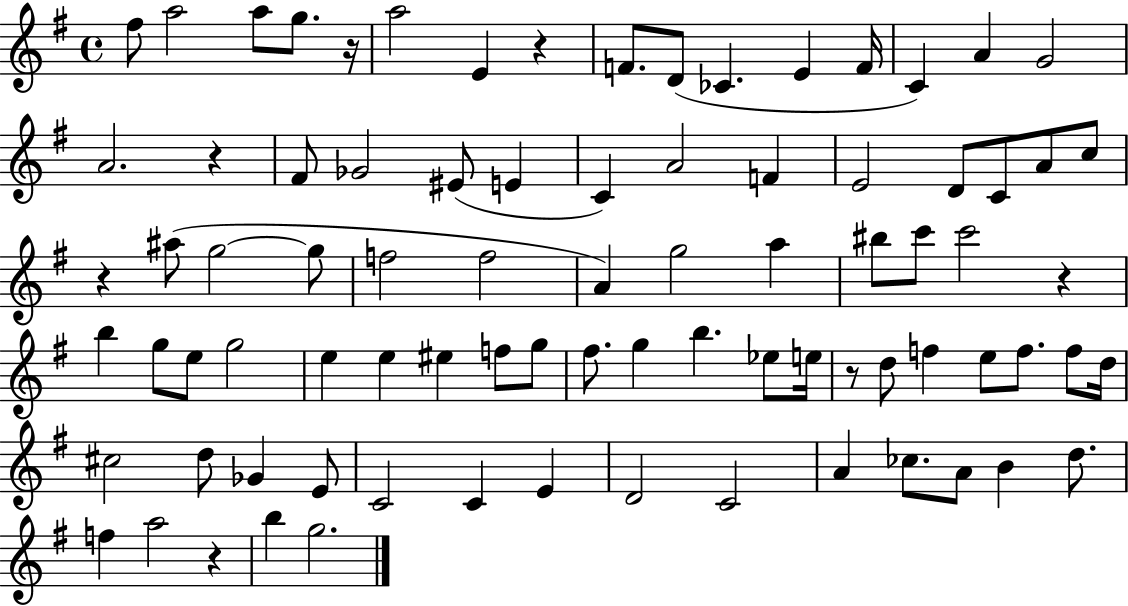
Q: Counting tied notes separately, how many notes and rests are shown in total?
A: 83